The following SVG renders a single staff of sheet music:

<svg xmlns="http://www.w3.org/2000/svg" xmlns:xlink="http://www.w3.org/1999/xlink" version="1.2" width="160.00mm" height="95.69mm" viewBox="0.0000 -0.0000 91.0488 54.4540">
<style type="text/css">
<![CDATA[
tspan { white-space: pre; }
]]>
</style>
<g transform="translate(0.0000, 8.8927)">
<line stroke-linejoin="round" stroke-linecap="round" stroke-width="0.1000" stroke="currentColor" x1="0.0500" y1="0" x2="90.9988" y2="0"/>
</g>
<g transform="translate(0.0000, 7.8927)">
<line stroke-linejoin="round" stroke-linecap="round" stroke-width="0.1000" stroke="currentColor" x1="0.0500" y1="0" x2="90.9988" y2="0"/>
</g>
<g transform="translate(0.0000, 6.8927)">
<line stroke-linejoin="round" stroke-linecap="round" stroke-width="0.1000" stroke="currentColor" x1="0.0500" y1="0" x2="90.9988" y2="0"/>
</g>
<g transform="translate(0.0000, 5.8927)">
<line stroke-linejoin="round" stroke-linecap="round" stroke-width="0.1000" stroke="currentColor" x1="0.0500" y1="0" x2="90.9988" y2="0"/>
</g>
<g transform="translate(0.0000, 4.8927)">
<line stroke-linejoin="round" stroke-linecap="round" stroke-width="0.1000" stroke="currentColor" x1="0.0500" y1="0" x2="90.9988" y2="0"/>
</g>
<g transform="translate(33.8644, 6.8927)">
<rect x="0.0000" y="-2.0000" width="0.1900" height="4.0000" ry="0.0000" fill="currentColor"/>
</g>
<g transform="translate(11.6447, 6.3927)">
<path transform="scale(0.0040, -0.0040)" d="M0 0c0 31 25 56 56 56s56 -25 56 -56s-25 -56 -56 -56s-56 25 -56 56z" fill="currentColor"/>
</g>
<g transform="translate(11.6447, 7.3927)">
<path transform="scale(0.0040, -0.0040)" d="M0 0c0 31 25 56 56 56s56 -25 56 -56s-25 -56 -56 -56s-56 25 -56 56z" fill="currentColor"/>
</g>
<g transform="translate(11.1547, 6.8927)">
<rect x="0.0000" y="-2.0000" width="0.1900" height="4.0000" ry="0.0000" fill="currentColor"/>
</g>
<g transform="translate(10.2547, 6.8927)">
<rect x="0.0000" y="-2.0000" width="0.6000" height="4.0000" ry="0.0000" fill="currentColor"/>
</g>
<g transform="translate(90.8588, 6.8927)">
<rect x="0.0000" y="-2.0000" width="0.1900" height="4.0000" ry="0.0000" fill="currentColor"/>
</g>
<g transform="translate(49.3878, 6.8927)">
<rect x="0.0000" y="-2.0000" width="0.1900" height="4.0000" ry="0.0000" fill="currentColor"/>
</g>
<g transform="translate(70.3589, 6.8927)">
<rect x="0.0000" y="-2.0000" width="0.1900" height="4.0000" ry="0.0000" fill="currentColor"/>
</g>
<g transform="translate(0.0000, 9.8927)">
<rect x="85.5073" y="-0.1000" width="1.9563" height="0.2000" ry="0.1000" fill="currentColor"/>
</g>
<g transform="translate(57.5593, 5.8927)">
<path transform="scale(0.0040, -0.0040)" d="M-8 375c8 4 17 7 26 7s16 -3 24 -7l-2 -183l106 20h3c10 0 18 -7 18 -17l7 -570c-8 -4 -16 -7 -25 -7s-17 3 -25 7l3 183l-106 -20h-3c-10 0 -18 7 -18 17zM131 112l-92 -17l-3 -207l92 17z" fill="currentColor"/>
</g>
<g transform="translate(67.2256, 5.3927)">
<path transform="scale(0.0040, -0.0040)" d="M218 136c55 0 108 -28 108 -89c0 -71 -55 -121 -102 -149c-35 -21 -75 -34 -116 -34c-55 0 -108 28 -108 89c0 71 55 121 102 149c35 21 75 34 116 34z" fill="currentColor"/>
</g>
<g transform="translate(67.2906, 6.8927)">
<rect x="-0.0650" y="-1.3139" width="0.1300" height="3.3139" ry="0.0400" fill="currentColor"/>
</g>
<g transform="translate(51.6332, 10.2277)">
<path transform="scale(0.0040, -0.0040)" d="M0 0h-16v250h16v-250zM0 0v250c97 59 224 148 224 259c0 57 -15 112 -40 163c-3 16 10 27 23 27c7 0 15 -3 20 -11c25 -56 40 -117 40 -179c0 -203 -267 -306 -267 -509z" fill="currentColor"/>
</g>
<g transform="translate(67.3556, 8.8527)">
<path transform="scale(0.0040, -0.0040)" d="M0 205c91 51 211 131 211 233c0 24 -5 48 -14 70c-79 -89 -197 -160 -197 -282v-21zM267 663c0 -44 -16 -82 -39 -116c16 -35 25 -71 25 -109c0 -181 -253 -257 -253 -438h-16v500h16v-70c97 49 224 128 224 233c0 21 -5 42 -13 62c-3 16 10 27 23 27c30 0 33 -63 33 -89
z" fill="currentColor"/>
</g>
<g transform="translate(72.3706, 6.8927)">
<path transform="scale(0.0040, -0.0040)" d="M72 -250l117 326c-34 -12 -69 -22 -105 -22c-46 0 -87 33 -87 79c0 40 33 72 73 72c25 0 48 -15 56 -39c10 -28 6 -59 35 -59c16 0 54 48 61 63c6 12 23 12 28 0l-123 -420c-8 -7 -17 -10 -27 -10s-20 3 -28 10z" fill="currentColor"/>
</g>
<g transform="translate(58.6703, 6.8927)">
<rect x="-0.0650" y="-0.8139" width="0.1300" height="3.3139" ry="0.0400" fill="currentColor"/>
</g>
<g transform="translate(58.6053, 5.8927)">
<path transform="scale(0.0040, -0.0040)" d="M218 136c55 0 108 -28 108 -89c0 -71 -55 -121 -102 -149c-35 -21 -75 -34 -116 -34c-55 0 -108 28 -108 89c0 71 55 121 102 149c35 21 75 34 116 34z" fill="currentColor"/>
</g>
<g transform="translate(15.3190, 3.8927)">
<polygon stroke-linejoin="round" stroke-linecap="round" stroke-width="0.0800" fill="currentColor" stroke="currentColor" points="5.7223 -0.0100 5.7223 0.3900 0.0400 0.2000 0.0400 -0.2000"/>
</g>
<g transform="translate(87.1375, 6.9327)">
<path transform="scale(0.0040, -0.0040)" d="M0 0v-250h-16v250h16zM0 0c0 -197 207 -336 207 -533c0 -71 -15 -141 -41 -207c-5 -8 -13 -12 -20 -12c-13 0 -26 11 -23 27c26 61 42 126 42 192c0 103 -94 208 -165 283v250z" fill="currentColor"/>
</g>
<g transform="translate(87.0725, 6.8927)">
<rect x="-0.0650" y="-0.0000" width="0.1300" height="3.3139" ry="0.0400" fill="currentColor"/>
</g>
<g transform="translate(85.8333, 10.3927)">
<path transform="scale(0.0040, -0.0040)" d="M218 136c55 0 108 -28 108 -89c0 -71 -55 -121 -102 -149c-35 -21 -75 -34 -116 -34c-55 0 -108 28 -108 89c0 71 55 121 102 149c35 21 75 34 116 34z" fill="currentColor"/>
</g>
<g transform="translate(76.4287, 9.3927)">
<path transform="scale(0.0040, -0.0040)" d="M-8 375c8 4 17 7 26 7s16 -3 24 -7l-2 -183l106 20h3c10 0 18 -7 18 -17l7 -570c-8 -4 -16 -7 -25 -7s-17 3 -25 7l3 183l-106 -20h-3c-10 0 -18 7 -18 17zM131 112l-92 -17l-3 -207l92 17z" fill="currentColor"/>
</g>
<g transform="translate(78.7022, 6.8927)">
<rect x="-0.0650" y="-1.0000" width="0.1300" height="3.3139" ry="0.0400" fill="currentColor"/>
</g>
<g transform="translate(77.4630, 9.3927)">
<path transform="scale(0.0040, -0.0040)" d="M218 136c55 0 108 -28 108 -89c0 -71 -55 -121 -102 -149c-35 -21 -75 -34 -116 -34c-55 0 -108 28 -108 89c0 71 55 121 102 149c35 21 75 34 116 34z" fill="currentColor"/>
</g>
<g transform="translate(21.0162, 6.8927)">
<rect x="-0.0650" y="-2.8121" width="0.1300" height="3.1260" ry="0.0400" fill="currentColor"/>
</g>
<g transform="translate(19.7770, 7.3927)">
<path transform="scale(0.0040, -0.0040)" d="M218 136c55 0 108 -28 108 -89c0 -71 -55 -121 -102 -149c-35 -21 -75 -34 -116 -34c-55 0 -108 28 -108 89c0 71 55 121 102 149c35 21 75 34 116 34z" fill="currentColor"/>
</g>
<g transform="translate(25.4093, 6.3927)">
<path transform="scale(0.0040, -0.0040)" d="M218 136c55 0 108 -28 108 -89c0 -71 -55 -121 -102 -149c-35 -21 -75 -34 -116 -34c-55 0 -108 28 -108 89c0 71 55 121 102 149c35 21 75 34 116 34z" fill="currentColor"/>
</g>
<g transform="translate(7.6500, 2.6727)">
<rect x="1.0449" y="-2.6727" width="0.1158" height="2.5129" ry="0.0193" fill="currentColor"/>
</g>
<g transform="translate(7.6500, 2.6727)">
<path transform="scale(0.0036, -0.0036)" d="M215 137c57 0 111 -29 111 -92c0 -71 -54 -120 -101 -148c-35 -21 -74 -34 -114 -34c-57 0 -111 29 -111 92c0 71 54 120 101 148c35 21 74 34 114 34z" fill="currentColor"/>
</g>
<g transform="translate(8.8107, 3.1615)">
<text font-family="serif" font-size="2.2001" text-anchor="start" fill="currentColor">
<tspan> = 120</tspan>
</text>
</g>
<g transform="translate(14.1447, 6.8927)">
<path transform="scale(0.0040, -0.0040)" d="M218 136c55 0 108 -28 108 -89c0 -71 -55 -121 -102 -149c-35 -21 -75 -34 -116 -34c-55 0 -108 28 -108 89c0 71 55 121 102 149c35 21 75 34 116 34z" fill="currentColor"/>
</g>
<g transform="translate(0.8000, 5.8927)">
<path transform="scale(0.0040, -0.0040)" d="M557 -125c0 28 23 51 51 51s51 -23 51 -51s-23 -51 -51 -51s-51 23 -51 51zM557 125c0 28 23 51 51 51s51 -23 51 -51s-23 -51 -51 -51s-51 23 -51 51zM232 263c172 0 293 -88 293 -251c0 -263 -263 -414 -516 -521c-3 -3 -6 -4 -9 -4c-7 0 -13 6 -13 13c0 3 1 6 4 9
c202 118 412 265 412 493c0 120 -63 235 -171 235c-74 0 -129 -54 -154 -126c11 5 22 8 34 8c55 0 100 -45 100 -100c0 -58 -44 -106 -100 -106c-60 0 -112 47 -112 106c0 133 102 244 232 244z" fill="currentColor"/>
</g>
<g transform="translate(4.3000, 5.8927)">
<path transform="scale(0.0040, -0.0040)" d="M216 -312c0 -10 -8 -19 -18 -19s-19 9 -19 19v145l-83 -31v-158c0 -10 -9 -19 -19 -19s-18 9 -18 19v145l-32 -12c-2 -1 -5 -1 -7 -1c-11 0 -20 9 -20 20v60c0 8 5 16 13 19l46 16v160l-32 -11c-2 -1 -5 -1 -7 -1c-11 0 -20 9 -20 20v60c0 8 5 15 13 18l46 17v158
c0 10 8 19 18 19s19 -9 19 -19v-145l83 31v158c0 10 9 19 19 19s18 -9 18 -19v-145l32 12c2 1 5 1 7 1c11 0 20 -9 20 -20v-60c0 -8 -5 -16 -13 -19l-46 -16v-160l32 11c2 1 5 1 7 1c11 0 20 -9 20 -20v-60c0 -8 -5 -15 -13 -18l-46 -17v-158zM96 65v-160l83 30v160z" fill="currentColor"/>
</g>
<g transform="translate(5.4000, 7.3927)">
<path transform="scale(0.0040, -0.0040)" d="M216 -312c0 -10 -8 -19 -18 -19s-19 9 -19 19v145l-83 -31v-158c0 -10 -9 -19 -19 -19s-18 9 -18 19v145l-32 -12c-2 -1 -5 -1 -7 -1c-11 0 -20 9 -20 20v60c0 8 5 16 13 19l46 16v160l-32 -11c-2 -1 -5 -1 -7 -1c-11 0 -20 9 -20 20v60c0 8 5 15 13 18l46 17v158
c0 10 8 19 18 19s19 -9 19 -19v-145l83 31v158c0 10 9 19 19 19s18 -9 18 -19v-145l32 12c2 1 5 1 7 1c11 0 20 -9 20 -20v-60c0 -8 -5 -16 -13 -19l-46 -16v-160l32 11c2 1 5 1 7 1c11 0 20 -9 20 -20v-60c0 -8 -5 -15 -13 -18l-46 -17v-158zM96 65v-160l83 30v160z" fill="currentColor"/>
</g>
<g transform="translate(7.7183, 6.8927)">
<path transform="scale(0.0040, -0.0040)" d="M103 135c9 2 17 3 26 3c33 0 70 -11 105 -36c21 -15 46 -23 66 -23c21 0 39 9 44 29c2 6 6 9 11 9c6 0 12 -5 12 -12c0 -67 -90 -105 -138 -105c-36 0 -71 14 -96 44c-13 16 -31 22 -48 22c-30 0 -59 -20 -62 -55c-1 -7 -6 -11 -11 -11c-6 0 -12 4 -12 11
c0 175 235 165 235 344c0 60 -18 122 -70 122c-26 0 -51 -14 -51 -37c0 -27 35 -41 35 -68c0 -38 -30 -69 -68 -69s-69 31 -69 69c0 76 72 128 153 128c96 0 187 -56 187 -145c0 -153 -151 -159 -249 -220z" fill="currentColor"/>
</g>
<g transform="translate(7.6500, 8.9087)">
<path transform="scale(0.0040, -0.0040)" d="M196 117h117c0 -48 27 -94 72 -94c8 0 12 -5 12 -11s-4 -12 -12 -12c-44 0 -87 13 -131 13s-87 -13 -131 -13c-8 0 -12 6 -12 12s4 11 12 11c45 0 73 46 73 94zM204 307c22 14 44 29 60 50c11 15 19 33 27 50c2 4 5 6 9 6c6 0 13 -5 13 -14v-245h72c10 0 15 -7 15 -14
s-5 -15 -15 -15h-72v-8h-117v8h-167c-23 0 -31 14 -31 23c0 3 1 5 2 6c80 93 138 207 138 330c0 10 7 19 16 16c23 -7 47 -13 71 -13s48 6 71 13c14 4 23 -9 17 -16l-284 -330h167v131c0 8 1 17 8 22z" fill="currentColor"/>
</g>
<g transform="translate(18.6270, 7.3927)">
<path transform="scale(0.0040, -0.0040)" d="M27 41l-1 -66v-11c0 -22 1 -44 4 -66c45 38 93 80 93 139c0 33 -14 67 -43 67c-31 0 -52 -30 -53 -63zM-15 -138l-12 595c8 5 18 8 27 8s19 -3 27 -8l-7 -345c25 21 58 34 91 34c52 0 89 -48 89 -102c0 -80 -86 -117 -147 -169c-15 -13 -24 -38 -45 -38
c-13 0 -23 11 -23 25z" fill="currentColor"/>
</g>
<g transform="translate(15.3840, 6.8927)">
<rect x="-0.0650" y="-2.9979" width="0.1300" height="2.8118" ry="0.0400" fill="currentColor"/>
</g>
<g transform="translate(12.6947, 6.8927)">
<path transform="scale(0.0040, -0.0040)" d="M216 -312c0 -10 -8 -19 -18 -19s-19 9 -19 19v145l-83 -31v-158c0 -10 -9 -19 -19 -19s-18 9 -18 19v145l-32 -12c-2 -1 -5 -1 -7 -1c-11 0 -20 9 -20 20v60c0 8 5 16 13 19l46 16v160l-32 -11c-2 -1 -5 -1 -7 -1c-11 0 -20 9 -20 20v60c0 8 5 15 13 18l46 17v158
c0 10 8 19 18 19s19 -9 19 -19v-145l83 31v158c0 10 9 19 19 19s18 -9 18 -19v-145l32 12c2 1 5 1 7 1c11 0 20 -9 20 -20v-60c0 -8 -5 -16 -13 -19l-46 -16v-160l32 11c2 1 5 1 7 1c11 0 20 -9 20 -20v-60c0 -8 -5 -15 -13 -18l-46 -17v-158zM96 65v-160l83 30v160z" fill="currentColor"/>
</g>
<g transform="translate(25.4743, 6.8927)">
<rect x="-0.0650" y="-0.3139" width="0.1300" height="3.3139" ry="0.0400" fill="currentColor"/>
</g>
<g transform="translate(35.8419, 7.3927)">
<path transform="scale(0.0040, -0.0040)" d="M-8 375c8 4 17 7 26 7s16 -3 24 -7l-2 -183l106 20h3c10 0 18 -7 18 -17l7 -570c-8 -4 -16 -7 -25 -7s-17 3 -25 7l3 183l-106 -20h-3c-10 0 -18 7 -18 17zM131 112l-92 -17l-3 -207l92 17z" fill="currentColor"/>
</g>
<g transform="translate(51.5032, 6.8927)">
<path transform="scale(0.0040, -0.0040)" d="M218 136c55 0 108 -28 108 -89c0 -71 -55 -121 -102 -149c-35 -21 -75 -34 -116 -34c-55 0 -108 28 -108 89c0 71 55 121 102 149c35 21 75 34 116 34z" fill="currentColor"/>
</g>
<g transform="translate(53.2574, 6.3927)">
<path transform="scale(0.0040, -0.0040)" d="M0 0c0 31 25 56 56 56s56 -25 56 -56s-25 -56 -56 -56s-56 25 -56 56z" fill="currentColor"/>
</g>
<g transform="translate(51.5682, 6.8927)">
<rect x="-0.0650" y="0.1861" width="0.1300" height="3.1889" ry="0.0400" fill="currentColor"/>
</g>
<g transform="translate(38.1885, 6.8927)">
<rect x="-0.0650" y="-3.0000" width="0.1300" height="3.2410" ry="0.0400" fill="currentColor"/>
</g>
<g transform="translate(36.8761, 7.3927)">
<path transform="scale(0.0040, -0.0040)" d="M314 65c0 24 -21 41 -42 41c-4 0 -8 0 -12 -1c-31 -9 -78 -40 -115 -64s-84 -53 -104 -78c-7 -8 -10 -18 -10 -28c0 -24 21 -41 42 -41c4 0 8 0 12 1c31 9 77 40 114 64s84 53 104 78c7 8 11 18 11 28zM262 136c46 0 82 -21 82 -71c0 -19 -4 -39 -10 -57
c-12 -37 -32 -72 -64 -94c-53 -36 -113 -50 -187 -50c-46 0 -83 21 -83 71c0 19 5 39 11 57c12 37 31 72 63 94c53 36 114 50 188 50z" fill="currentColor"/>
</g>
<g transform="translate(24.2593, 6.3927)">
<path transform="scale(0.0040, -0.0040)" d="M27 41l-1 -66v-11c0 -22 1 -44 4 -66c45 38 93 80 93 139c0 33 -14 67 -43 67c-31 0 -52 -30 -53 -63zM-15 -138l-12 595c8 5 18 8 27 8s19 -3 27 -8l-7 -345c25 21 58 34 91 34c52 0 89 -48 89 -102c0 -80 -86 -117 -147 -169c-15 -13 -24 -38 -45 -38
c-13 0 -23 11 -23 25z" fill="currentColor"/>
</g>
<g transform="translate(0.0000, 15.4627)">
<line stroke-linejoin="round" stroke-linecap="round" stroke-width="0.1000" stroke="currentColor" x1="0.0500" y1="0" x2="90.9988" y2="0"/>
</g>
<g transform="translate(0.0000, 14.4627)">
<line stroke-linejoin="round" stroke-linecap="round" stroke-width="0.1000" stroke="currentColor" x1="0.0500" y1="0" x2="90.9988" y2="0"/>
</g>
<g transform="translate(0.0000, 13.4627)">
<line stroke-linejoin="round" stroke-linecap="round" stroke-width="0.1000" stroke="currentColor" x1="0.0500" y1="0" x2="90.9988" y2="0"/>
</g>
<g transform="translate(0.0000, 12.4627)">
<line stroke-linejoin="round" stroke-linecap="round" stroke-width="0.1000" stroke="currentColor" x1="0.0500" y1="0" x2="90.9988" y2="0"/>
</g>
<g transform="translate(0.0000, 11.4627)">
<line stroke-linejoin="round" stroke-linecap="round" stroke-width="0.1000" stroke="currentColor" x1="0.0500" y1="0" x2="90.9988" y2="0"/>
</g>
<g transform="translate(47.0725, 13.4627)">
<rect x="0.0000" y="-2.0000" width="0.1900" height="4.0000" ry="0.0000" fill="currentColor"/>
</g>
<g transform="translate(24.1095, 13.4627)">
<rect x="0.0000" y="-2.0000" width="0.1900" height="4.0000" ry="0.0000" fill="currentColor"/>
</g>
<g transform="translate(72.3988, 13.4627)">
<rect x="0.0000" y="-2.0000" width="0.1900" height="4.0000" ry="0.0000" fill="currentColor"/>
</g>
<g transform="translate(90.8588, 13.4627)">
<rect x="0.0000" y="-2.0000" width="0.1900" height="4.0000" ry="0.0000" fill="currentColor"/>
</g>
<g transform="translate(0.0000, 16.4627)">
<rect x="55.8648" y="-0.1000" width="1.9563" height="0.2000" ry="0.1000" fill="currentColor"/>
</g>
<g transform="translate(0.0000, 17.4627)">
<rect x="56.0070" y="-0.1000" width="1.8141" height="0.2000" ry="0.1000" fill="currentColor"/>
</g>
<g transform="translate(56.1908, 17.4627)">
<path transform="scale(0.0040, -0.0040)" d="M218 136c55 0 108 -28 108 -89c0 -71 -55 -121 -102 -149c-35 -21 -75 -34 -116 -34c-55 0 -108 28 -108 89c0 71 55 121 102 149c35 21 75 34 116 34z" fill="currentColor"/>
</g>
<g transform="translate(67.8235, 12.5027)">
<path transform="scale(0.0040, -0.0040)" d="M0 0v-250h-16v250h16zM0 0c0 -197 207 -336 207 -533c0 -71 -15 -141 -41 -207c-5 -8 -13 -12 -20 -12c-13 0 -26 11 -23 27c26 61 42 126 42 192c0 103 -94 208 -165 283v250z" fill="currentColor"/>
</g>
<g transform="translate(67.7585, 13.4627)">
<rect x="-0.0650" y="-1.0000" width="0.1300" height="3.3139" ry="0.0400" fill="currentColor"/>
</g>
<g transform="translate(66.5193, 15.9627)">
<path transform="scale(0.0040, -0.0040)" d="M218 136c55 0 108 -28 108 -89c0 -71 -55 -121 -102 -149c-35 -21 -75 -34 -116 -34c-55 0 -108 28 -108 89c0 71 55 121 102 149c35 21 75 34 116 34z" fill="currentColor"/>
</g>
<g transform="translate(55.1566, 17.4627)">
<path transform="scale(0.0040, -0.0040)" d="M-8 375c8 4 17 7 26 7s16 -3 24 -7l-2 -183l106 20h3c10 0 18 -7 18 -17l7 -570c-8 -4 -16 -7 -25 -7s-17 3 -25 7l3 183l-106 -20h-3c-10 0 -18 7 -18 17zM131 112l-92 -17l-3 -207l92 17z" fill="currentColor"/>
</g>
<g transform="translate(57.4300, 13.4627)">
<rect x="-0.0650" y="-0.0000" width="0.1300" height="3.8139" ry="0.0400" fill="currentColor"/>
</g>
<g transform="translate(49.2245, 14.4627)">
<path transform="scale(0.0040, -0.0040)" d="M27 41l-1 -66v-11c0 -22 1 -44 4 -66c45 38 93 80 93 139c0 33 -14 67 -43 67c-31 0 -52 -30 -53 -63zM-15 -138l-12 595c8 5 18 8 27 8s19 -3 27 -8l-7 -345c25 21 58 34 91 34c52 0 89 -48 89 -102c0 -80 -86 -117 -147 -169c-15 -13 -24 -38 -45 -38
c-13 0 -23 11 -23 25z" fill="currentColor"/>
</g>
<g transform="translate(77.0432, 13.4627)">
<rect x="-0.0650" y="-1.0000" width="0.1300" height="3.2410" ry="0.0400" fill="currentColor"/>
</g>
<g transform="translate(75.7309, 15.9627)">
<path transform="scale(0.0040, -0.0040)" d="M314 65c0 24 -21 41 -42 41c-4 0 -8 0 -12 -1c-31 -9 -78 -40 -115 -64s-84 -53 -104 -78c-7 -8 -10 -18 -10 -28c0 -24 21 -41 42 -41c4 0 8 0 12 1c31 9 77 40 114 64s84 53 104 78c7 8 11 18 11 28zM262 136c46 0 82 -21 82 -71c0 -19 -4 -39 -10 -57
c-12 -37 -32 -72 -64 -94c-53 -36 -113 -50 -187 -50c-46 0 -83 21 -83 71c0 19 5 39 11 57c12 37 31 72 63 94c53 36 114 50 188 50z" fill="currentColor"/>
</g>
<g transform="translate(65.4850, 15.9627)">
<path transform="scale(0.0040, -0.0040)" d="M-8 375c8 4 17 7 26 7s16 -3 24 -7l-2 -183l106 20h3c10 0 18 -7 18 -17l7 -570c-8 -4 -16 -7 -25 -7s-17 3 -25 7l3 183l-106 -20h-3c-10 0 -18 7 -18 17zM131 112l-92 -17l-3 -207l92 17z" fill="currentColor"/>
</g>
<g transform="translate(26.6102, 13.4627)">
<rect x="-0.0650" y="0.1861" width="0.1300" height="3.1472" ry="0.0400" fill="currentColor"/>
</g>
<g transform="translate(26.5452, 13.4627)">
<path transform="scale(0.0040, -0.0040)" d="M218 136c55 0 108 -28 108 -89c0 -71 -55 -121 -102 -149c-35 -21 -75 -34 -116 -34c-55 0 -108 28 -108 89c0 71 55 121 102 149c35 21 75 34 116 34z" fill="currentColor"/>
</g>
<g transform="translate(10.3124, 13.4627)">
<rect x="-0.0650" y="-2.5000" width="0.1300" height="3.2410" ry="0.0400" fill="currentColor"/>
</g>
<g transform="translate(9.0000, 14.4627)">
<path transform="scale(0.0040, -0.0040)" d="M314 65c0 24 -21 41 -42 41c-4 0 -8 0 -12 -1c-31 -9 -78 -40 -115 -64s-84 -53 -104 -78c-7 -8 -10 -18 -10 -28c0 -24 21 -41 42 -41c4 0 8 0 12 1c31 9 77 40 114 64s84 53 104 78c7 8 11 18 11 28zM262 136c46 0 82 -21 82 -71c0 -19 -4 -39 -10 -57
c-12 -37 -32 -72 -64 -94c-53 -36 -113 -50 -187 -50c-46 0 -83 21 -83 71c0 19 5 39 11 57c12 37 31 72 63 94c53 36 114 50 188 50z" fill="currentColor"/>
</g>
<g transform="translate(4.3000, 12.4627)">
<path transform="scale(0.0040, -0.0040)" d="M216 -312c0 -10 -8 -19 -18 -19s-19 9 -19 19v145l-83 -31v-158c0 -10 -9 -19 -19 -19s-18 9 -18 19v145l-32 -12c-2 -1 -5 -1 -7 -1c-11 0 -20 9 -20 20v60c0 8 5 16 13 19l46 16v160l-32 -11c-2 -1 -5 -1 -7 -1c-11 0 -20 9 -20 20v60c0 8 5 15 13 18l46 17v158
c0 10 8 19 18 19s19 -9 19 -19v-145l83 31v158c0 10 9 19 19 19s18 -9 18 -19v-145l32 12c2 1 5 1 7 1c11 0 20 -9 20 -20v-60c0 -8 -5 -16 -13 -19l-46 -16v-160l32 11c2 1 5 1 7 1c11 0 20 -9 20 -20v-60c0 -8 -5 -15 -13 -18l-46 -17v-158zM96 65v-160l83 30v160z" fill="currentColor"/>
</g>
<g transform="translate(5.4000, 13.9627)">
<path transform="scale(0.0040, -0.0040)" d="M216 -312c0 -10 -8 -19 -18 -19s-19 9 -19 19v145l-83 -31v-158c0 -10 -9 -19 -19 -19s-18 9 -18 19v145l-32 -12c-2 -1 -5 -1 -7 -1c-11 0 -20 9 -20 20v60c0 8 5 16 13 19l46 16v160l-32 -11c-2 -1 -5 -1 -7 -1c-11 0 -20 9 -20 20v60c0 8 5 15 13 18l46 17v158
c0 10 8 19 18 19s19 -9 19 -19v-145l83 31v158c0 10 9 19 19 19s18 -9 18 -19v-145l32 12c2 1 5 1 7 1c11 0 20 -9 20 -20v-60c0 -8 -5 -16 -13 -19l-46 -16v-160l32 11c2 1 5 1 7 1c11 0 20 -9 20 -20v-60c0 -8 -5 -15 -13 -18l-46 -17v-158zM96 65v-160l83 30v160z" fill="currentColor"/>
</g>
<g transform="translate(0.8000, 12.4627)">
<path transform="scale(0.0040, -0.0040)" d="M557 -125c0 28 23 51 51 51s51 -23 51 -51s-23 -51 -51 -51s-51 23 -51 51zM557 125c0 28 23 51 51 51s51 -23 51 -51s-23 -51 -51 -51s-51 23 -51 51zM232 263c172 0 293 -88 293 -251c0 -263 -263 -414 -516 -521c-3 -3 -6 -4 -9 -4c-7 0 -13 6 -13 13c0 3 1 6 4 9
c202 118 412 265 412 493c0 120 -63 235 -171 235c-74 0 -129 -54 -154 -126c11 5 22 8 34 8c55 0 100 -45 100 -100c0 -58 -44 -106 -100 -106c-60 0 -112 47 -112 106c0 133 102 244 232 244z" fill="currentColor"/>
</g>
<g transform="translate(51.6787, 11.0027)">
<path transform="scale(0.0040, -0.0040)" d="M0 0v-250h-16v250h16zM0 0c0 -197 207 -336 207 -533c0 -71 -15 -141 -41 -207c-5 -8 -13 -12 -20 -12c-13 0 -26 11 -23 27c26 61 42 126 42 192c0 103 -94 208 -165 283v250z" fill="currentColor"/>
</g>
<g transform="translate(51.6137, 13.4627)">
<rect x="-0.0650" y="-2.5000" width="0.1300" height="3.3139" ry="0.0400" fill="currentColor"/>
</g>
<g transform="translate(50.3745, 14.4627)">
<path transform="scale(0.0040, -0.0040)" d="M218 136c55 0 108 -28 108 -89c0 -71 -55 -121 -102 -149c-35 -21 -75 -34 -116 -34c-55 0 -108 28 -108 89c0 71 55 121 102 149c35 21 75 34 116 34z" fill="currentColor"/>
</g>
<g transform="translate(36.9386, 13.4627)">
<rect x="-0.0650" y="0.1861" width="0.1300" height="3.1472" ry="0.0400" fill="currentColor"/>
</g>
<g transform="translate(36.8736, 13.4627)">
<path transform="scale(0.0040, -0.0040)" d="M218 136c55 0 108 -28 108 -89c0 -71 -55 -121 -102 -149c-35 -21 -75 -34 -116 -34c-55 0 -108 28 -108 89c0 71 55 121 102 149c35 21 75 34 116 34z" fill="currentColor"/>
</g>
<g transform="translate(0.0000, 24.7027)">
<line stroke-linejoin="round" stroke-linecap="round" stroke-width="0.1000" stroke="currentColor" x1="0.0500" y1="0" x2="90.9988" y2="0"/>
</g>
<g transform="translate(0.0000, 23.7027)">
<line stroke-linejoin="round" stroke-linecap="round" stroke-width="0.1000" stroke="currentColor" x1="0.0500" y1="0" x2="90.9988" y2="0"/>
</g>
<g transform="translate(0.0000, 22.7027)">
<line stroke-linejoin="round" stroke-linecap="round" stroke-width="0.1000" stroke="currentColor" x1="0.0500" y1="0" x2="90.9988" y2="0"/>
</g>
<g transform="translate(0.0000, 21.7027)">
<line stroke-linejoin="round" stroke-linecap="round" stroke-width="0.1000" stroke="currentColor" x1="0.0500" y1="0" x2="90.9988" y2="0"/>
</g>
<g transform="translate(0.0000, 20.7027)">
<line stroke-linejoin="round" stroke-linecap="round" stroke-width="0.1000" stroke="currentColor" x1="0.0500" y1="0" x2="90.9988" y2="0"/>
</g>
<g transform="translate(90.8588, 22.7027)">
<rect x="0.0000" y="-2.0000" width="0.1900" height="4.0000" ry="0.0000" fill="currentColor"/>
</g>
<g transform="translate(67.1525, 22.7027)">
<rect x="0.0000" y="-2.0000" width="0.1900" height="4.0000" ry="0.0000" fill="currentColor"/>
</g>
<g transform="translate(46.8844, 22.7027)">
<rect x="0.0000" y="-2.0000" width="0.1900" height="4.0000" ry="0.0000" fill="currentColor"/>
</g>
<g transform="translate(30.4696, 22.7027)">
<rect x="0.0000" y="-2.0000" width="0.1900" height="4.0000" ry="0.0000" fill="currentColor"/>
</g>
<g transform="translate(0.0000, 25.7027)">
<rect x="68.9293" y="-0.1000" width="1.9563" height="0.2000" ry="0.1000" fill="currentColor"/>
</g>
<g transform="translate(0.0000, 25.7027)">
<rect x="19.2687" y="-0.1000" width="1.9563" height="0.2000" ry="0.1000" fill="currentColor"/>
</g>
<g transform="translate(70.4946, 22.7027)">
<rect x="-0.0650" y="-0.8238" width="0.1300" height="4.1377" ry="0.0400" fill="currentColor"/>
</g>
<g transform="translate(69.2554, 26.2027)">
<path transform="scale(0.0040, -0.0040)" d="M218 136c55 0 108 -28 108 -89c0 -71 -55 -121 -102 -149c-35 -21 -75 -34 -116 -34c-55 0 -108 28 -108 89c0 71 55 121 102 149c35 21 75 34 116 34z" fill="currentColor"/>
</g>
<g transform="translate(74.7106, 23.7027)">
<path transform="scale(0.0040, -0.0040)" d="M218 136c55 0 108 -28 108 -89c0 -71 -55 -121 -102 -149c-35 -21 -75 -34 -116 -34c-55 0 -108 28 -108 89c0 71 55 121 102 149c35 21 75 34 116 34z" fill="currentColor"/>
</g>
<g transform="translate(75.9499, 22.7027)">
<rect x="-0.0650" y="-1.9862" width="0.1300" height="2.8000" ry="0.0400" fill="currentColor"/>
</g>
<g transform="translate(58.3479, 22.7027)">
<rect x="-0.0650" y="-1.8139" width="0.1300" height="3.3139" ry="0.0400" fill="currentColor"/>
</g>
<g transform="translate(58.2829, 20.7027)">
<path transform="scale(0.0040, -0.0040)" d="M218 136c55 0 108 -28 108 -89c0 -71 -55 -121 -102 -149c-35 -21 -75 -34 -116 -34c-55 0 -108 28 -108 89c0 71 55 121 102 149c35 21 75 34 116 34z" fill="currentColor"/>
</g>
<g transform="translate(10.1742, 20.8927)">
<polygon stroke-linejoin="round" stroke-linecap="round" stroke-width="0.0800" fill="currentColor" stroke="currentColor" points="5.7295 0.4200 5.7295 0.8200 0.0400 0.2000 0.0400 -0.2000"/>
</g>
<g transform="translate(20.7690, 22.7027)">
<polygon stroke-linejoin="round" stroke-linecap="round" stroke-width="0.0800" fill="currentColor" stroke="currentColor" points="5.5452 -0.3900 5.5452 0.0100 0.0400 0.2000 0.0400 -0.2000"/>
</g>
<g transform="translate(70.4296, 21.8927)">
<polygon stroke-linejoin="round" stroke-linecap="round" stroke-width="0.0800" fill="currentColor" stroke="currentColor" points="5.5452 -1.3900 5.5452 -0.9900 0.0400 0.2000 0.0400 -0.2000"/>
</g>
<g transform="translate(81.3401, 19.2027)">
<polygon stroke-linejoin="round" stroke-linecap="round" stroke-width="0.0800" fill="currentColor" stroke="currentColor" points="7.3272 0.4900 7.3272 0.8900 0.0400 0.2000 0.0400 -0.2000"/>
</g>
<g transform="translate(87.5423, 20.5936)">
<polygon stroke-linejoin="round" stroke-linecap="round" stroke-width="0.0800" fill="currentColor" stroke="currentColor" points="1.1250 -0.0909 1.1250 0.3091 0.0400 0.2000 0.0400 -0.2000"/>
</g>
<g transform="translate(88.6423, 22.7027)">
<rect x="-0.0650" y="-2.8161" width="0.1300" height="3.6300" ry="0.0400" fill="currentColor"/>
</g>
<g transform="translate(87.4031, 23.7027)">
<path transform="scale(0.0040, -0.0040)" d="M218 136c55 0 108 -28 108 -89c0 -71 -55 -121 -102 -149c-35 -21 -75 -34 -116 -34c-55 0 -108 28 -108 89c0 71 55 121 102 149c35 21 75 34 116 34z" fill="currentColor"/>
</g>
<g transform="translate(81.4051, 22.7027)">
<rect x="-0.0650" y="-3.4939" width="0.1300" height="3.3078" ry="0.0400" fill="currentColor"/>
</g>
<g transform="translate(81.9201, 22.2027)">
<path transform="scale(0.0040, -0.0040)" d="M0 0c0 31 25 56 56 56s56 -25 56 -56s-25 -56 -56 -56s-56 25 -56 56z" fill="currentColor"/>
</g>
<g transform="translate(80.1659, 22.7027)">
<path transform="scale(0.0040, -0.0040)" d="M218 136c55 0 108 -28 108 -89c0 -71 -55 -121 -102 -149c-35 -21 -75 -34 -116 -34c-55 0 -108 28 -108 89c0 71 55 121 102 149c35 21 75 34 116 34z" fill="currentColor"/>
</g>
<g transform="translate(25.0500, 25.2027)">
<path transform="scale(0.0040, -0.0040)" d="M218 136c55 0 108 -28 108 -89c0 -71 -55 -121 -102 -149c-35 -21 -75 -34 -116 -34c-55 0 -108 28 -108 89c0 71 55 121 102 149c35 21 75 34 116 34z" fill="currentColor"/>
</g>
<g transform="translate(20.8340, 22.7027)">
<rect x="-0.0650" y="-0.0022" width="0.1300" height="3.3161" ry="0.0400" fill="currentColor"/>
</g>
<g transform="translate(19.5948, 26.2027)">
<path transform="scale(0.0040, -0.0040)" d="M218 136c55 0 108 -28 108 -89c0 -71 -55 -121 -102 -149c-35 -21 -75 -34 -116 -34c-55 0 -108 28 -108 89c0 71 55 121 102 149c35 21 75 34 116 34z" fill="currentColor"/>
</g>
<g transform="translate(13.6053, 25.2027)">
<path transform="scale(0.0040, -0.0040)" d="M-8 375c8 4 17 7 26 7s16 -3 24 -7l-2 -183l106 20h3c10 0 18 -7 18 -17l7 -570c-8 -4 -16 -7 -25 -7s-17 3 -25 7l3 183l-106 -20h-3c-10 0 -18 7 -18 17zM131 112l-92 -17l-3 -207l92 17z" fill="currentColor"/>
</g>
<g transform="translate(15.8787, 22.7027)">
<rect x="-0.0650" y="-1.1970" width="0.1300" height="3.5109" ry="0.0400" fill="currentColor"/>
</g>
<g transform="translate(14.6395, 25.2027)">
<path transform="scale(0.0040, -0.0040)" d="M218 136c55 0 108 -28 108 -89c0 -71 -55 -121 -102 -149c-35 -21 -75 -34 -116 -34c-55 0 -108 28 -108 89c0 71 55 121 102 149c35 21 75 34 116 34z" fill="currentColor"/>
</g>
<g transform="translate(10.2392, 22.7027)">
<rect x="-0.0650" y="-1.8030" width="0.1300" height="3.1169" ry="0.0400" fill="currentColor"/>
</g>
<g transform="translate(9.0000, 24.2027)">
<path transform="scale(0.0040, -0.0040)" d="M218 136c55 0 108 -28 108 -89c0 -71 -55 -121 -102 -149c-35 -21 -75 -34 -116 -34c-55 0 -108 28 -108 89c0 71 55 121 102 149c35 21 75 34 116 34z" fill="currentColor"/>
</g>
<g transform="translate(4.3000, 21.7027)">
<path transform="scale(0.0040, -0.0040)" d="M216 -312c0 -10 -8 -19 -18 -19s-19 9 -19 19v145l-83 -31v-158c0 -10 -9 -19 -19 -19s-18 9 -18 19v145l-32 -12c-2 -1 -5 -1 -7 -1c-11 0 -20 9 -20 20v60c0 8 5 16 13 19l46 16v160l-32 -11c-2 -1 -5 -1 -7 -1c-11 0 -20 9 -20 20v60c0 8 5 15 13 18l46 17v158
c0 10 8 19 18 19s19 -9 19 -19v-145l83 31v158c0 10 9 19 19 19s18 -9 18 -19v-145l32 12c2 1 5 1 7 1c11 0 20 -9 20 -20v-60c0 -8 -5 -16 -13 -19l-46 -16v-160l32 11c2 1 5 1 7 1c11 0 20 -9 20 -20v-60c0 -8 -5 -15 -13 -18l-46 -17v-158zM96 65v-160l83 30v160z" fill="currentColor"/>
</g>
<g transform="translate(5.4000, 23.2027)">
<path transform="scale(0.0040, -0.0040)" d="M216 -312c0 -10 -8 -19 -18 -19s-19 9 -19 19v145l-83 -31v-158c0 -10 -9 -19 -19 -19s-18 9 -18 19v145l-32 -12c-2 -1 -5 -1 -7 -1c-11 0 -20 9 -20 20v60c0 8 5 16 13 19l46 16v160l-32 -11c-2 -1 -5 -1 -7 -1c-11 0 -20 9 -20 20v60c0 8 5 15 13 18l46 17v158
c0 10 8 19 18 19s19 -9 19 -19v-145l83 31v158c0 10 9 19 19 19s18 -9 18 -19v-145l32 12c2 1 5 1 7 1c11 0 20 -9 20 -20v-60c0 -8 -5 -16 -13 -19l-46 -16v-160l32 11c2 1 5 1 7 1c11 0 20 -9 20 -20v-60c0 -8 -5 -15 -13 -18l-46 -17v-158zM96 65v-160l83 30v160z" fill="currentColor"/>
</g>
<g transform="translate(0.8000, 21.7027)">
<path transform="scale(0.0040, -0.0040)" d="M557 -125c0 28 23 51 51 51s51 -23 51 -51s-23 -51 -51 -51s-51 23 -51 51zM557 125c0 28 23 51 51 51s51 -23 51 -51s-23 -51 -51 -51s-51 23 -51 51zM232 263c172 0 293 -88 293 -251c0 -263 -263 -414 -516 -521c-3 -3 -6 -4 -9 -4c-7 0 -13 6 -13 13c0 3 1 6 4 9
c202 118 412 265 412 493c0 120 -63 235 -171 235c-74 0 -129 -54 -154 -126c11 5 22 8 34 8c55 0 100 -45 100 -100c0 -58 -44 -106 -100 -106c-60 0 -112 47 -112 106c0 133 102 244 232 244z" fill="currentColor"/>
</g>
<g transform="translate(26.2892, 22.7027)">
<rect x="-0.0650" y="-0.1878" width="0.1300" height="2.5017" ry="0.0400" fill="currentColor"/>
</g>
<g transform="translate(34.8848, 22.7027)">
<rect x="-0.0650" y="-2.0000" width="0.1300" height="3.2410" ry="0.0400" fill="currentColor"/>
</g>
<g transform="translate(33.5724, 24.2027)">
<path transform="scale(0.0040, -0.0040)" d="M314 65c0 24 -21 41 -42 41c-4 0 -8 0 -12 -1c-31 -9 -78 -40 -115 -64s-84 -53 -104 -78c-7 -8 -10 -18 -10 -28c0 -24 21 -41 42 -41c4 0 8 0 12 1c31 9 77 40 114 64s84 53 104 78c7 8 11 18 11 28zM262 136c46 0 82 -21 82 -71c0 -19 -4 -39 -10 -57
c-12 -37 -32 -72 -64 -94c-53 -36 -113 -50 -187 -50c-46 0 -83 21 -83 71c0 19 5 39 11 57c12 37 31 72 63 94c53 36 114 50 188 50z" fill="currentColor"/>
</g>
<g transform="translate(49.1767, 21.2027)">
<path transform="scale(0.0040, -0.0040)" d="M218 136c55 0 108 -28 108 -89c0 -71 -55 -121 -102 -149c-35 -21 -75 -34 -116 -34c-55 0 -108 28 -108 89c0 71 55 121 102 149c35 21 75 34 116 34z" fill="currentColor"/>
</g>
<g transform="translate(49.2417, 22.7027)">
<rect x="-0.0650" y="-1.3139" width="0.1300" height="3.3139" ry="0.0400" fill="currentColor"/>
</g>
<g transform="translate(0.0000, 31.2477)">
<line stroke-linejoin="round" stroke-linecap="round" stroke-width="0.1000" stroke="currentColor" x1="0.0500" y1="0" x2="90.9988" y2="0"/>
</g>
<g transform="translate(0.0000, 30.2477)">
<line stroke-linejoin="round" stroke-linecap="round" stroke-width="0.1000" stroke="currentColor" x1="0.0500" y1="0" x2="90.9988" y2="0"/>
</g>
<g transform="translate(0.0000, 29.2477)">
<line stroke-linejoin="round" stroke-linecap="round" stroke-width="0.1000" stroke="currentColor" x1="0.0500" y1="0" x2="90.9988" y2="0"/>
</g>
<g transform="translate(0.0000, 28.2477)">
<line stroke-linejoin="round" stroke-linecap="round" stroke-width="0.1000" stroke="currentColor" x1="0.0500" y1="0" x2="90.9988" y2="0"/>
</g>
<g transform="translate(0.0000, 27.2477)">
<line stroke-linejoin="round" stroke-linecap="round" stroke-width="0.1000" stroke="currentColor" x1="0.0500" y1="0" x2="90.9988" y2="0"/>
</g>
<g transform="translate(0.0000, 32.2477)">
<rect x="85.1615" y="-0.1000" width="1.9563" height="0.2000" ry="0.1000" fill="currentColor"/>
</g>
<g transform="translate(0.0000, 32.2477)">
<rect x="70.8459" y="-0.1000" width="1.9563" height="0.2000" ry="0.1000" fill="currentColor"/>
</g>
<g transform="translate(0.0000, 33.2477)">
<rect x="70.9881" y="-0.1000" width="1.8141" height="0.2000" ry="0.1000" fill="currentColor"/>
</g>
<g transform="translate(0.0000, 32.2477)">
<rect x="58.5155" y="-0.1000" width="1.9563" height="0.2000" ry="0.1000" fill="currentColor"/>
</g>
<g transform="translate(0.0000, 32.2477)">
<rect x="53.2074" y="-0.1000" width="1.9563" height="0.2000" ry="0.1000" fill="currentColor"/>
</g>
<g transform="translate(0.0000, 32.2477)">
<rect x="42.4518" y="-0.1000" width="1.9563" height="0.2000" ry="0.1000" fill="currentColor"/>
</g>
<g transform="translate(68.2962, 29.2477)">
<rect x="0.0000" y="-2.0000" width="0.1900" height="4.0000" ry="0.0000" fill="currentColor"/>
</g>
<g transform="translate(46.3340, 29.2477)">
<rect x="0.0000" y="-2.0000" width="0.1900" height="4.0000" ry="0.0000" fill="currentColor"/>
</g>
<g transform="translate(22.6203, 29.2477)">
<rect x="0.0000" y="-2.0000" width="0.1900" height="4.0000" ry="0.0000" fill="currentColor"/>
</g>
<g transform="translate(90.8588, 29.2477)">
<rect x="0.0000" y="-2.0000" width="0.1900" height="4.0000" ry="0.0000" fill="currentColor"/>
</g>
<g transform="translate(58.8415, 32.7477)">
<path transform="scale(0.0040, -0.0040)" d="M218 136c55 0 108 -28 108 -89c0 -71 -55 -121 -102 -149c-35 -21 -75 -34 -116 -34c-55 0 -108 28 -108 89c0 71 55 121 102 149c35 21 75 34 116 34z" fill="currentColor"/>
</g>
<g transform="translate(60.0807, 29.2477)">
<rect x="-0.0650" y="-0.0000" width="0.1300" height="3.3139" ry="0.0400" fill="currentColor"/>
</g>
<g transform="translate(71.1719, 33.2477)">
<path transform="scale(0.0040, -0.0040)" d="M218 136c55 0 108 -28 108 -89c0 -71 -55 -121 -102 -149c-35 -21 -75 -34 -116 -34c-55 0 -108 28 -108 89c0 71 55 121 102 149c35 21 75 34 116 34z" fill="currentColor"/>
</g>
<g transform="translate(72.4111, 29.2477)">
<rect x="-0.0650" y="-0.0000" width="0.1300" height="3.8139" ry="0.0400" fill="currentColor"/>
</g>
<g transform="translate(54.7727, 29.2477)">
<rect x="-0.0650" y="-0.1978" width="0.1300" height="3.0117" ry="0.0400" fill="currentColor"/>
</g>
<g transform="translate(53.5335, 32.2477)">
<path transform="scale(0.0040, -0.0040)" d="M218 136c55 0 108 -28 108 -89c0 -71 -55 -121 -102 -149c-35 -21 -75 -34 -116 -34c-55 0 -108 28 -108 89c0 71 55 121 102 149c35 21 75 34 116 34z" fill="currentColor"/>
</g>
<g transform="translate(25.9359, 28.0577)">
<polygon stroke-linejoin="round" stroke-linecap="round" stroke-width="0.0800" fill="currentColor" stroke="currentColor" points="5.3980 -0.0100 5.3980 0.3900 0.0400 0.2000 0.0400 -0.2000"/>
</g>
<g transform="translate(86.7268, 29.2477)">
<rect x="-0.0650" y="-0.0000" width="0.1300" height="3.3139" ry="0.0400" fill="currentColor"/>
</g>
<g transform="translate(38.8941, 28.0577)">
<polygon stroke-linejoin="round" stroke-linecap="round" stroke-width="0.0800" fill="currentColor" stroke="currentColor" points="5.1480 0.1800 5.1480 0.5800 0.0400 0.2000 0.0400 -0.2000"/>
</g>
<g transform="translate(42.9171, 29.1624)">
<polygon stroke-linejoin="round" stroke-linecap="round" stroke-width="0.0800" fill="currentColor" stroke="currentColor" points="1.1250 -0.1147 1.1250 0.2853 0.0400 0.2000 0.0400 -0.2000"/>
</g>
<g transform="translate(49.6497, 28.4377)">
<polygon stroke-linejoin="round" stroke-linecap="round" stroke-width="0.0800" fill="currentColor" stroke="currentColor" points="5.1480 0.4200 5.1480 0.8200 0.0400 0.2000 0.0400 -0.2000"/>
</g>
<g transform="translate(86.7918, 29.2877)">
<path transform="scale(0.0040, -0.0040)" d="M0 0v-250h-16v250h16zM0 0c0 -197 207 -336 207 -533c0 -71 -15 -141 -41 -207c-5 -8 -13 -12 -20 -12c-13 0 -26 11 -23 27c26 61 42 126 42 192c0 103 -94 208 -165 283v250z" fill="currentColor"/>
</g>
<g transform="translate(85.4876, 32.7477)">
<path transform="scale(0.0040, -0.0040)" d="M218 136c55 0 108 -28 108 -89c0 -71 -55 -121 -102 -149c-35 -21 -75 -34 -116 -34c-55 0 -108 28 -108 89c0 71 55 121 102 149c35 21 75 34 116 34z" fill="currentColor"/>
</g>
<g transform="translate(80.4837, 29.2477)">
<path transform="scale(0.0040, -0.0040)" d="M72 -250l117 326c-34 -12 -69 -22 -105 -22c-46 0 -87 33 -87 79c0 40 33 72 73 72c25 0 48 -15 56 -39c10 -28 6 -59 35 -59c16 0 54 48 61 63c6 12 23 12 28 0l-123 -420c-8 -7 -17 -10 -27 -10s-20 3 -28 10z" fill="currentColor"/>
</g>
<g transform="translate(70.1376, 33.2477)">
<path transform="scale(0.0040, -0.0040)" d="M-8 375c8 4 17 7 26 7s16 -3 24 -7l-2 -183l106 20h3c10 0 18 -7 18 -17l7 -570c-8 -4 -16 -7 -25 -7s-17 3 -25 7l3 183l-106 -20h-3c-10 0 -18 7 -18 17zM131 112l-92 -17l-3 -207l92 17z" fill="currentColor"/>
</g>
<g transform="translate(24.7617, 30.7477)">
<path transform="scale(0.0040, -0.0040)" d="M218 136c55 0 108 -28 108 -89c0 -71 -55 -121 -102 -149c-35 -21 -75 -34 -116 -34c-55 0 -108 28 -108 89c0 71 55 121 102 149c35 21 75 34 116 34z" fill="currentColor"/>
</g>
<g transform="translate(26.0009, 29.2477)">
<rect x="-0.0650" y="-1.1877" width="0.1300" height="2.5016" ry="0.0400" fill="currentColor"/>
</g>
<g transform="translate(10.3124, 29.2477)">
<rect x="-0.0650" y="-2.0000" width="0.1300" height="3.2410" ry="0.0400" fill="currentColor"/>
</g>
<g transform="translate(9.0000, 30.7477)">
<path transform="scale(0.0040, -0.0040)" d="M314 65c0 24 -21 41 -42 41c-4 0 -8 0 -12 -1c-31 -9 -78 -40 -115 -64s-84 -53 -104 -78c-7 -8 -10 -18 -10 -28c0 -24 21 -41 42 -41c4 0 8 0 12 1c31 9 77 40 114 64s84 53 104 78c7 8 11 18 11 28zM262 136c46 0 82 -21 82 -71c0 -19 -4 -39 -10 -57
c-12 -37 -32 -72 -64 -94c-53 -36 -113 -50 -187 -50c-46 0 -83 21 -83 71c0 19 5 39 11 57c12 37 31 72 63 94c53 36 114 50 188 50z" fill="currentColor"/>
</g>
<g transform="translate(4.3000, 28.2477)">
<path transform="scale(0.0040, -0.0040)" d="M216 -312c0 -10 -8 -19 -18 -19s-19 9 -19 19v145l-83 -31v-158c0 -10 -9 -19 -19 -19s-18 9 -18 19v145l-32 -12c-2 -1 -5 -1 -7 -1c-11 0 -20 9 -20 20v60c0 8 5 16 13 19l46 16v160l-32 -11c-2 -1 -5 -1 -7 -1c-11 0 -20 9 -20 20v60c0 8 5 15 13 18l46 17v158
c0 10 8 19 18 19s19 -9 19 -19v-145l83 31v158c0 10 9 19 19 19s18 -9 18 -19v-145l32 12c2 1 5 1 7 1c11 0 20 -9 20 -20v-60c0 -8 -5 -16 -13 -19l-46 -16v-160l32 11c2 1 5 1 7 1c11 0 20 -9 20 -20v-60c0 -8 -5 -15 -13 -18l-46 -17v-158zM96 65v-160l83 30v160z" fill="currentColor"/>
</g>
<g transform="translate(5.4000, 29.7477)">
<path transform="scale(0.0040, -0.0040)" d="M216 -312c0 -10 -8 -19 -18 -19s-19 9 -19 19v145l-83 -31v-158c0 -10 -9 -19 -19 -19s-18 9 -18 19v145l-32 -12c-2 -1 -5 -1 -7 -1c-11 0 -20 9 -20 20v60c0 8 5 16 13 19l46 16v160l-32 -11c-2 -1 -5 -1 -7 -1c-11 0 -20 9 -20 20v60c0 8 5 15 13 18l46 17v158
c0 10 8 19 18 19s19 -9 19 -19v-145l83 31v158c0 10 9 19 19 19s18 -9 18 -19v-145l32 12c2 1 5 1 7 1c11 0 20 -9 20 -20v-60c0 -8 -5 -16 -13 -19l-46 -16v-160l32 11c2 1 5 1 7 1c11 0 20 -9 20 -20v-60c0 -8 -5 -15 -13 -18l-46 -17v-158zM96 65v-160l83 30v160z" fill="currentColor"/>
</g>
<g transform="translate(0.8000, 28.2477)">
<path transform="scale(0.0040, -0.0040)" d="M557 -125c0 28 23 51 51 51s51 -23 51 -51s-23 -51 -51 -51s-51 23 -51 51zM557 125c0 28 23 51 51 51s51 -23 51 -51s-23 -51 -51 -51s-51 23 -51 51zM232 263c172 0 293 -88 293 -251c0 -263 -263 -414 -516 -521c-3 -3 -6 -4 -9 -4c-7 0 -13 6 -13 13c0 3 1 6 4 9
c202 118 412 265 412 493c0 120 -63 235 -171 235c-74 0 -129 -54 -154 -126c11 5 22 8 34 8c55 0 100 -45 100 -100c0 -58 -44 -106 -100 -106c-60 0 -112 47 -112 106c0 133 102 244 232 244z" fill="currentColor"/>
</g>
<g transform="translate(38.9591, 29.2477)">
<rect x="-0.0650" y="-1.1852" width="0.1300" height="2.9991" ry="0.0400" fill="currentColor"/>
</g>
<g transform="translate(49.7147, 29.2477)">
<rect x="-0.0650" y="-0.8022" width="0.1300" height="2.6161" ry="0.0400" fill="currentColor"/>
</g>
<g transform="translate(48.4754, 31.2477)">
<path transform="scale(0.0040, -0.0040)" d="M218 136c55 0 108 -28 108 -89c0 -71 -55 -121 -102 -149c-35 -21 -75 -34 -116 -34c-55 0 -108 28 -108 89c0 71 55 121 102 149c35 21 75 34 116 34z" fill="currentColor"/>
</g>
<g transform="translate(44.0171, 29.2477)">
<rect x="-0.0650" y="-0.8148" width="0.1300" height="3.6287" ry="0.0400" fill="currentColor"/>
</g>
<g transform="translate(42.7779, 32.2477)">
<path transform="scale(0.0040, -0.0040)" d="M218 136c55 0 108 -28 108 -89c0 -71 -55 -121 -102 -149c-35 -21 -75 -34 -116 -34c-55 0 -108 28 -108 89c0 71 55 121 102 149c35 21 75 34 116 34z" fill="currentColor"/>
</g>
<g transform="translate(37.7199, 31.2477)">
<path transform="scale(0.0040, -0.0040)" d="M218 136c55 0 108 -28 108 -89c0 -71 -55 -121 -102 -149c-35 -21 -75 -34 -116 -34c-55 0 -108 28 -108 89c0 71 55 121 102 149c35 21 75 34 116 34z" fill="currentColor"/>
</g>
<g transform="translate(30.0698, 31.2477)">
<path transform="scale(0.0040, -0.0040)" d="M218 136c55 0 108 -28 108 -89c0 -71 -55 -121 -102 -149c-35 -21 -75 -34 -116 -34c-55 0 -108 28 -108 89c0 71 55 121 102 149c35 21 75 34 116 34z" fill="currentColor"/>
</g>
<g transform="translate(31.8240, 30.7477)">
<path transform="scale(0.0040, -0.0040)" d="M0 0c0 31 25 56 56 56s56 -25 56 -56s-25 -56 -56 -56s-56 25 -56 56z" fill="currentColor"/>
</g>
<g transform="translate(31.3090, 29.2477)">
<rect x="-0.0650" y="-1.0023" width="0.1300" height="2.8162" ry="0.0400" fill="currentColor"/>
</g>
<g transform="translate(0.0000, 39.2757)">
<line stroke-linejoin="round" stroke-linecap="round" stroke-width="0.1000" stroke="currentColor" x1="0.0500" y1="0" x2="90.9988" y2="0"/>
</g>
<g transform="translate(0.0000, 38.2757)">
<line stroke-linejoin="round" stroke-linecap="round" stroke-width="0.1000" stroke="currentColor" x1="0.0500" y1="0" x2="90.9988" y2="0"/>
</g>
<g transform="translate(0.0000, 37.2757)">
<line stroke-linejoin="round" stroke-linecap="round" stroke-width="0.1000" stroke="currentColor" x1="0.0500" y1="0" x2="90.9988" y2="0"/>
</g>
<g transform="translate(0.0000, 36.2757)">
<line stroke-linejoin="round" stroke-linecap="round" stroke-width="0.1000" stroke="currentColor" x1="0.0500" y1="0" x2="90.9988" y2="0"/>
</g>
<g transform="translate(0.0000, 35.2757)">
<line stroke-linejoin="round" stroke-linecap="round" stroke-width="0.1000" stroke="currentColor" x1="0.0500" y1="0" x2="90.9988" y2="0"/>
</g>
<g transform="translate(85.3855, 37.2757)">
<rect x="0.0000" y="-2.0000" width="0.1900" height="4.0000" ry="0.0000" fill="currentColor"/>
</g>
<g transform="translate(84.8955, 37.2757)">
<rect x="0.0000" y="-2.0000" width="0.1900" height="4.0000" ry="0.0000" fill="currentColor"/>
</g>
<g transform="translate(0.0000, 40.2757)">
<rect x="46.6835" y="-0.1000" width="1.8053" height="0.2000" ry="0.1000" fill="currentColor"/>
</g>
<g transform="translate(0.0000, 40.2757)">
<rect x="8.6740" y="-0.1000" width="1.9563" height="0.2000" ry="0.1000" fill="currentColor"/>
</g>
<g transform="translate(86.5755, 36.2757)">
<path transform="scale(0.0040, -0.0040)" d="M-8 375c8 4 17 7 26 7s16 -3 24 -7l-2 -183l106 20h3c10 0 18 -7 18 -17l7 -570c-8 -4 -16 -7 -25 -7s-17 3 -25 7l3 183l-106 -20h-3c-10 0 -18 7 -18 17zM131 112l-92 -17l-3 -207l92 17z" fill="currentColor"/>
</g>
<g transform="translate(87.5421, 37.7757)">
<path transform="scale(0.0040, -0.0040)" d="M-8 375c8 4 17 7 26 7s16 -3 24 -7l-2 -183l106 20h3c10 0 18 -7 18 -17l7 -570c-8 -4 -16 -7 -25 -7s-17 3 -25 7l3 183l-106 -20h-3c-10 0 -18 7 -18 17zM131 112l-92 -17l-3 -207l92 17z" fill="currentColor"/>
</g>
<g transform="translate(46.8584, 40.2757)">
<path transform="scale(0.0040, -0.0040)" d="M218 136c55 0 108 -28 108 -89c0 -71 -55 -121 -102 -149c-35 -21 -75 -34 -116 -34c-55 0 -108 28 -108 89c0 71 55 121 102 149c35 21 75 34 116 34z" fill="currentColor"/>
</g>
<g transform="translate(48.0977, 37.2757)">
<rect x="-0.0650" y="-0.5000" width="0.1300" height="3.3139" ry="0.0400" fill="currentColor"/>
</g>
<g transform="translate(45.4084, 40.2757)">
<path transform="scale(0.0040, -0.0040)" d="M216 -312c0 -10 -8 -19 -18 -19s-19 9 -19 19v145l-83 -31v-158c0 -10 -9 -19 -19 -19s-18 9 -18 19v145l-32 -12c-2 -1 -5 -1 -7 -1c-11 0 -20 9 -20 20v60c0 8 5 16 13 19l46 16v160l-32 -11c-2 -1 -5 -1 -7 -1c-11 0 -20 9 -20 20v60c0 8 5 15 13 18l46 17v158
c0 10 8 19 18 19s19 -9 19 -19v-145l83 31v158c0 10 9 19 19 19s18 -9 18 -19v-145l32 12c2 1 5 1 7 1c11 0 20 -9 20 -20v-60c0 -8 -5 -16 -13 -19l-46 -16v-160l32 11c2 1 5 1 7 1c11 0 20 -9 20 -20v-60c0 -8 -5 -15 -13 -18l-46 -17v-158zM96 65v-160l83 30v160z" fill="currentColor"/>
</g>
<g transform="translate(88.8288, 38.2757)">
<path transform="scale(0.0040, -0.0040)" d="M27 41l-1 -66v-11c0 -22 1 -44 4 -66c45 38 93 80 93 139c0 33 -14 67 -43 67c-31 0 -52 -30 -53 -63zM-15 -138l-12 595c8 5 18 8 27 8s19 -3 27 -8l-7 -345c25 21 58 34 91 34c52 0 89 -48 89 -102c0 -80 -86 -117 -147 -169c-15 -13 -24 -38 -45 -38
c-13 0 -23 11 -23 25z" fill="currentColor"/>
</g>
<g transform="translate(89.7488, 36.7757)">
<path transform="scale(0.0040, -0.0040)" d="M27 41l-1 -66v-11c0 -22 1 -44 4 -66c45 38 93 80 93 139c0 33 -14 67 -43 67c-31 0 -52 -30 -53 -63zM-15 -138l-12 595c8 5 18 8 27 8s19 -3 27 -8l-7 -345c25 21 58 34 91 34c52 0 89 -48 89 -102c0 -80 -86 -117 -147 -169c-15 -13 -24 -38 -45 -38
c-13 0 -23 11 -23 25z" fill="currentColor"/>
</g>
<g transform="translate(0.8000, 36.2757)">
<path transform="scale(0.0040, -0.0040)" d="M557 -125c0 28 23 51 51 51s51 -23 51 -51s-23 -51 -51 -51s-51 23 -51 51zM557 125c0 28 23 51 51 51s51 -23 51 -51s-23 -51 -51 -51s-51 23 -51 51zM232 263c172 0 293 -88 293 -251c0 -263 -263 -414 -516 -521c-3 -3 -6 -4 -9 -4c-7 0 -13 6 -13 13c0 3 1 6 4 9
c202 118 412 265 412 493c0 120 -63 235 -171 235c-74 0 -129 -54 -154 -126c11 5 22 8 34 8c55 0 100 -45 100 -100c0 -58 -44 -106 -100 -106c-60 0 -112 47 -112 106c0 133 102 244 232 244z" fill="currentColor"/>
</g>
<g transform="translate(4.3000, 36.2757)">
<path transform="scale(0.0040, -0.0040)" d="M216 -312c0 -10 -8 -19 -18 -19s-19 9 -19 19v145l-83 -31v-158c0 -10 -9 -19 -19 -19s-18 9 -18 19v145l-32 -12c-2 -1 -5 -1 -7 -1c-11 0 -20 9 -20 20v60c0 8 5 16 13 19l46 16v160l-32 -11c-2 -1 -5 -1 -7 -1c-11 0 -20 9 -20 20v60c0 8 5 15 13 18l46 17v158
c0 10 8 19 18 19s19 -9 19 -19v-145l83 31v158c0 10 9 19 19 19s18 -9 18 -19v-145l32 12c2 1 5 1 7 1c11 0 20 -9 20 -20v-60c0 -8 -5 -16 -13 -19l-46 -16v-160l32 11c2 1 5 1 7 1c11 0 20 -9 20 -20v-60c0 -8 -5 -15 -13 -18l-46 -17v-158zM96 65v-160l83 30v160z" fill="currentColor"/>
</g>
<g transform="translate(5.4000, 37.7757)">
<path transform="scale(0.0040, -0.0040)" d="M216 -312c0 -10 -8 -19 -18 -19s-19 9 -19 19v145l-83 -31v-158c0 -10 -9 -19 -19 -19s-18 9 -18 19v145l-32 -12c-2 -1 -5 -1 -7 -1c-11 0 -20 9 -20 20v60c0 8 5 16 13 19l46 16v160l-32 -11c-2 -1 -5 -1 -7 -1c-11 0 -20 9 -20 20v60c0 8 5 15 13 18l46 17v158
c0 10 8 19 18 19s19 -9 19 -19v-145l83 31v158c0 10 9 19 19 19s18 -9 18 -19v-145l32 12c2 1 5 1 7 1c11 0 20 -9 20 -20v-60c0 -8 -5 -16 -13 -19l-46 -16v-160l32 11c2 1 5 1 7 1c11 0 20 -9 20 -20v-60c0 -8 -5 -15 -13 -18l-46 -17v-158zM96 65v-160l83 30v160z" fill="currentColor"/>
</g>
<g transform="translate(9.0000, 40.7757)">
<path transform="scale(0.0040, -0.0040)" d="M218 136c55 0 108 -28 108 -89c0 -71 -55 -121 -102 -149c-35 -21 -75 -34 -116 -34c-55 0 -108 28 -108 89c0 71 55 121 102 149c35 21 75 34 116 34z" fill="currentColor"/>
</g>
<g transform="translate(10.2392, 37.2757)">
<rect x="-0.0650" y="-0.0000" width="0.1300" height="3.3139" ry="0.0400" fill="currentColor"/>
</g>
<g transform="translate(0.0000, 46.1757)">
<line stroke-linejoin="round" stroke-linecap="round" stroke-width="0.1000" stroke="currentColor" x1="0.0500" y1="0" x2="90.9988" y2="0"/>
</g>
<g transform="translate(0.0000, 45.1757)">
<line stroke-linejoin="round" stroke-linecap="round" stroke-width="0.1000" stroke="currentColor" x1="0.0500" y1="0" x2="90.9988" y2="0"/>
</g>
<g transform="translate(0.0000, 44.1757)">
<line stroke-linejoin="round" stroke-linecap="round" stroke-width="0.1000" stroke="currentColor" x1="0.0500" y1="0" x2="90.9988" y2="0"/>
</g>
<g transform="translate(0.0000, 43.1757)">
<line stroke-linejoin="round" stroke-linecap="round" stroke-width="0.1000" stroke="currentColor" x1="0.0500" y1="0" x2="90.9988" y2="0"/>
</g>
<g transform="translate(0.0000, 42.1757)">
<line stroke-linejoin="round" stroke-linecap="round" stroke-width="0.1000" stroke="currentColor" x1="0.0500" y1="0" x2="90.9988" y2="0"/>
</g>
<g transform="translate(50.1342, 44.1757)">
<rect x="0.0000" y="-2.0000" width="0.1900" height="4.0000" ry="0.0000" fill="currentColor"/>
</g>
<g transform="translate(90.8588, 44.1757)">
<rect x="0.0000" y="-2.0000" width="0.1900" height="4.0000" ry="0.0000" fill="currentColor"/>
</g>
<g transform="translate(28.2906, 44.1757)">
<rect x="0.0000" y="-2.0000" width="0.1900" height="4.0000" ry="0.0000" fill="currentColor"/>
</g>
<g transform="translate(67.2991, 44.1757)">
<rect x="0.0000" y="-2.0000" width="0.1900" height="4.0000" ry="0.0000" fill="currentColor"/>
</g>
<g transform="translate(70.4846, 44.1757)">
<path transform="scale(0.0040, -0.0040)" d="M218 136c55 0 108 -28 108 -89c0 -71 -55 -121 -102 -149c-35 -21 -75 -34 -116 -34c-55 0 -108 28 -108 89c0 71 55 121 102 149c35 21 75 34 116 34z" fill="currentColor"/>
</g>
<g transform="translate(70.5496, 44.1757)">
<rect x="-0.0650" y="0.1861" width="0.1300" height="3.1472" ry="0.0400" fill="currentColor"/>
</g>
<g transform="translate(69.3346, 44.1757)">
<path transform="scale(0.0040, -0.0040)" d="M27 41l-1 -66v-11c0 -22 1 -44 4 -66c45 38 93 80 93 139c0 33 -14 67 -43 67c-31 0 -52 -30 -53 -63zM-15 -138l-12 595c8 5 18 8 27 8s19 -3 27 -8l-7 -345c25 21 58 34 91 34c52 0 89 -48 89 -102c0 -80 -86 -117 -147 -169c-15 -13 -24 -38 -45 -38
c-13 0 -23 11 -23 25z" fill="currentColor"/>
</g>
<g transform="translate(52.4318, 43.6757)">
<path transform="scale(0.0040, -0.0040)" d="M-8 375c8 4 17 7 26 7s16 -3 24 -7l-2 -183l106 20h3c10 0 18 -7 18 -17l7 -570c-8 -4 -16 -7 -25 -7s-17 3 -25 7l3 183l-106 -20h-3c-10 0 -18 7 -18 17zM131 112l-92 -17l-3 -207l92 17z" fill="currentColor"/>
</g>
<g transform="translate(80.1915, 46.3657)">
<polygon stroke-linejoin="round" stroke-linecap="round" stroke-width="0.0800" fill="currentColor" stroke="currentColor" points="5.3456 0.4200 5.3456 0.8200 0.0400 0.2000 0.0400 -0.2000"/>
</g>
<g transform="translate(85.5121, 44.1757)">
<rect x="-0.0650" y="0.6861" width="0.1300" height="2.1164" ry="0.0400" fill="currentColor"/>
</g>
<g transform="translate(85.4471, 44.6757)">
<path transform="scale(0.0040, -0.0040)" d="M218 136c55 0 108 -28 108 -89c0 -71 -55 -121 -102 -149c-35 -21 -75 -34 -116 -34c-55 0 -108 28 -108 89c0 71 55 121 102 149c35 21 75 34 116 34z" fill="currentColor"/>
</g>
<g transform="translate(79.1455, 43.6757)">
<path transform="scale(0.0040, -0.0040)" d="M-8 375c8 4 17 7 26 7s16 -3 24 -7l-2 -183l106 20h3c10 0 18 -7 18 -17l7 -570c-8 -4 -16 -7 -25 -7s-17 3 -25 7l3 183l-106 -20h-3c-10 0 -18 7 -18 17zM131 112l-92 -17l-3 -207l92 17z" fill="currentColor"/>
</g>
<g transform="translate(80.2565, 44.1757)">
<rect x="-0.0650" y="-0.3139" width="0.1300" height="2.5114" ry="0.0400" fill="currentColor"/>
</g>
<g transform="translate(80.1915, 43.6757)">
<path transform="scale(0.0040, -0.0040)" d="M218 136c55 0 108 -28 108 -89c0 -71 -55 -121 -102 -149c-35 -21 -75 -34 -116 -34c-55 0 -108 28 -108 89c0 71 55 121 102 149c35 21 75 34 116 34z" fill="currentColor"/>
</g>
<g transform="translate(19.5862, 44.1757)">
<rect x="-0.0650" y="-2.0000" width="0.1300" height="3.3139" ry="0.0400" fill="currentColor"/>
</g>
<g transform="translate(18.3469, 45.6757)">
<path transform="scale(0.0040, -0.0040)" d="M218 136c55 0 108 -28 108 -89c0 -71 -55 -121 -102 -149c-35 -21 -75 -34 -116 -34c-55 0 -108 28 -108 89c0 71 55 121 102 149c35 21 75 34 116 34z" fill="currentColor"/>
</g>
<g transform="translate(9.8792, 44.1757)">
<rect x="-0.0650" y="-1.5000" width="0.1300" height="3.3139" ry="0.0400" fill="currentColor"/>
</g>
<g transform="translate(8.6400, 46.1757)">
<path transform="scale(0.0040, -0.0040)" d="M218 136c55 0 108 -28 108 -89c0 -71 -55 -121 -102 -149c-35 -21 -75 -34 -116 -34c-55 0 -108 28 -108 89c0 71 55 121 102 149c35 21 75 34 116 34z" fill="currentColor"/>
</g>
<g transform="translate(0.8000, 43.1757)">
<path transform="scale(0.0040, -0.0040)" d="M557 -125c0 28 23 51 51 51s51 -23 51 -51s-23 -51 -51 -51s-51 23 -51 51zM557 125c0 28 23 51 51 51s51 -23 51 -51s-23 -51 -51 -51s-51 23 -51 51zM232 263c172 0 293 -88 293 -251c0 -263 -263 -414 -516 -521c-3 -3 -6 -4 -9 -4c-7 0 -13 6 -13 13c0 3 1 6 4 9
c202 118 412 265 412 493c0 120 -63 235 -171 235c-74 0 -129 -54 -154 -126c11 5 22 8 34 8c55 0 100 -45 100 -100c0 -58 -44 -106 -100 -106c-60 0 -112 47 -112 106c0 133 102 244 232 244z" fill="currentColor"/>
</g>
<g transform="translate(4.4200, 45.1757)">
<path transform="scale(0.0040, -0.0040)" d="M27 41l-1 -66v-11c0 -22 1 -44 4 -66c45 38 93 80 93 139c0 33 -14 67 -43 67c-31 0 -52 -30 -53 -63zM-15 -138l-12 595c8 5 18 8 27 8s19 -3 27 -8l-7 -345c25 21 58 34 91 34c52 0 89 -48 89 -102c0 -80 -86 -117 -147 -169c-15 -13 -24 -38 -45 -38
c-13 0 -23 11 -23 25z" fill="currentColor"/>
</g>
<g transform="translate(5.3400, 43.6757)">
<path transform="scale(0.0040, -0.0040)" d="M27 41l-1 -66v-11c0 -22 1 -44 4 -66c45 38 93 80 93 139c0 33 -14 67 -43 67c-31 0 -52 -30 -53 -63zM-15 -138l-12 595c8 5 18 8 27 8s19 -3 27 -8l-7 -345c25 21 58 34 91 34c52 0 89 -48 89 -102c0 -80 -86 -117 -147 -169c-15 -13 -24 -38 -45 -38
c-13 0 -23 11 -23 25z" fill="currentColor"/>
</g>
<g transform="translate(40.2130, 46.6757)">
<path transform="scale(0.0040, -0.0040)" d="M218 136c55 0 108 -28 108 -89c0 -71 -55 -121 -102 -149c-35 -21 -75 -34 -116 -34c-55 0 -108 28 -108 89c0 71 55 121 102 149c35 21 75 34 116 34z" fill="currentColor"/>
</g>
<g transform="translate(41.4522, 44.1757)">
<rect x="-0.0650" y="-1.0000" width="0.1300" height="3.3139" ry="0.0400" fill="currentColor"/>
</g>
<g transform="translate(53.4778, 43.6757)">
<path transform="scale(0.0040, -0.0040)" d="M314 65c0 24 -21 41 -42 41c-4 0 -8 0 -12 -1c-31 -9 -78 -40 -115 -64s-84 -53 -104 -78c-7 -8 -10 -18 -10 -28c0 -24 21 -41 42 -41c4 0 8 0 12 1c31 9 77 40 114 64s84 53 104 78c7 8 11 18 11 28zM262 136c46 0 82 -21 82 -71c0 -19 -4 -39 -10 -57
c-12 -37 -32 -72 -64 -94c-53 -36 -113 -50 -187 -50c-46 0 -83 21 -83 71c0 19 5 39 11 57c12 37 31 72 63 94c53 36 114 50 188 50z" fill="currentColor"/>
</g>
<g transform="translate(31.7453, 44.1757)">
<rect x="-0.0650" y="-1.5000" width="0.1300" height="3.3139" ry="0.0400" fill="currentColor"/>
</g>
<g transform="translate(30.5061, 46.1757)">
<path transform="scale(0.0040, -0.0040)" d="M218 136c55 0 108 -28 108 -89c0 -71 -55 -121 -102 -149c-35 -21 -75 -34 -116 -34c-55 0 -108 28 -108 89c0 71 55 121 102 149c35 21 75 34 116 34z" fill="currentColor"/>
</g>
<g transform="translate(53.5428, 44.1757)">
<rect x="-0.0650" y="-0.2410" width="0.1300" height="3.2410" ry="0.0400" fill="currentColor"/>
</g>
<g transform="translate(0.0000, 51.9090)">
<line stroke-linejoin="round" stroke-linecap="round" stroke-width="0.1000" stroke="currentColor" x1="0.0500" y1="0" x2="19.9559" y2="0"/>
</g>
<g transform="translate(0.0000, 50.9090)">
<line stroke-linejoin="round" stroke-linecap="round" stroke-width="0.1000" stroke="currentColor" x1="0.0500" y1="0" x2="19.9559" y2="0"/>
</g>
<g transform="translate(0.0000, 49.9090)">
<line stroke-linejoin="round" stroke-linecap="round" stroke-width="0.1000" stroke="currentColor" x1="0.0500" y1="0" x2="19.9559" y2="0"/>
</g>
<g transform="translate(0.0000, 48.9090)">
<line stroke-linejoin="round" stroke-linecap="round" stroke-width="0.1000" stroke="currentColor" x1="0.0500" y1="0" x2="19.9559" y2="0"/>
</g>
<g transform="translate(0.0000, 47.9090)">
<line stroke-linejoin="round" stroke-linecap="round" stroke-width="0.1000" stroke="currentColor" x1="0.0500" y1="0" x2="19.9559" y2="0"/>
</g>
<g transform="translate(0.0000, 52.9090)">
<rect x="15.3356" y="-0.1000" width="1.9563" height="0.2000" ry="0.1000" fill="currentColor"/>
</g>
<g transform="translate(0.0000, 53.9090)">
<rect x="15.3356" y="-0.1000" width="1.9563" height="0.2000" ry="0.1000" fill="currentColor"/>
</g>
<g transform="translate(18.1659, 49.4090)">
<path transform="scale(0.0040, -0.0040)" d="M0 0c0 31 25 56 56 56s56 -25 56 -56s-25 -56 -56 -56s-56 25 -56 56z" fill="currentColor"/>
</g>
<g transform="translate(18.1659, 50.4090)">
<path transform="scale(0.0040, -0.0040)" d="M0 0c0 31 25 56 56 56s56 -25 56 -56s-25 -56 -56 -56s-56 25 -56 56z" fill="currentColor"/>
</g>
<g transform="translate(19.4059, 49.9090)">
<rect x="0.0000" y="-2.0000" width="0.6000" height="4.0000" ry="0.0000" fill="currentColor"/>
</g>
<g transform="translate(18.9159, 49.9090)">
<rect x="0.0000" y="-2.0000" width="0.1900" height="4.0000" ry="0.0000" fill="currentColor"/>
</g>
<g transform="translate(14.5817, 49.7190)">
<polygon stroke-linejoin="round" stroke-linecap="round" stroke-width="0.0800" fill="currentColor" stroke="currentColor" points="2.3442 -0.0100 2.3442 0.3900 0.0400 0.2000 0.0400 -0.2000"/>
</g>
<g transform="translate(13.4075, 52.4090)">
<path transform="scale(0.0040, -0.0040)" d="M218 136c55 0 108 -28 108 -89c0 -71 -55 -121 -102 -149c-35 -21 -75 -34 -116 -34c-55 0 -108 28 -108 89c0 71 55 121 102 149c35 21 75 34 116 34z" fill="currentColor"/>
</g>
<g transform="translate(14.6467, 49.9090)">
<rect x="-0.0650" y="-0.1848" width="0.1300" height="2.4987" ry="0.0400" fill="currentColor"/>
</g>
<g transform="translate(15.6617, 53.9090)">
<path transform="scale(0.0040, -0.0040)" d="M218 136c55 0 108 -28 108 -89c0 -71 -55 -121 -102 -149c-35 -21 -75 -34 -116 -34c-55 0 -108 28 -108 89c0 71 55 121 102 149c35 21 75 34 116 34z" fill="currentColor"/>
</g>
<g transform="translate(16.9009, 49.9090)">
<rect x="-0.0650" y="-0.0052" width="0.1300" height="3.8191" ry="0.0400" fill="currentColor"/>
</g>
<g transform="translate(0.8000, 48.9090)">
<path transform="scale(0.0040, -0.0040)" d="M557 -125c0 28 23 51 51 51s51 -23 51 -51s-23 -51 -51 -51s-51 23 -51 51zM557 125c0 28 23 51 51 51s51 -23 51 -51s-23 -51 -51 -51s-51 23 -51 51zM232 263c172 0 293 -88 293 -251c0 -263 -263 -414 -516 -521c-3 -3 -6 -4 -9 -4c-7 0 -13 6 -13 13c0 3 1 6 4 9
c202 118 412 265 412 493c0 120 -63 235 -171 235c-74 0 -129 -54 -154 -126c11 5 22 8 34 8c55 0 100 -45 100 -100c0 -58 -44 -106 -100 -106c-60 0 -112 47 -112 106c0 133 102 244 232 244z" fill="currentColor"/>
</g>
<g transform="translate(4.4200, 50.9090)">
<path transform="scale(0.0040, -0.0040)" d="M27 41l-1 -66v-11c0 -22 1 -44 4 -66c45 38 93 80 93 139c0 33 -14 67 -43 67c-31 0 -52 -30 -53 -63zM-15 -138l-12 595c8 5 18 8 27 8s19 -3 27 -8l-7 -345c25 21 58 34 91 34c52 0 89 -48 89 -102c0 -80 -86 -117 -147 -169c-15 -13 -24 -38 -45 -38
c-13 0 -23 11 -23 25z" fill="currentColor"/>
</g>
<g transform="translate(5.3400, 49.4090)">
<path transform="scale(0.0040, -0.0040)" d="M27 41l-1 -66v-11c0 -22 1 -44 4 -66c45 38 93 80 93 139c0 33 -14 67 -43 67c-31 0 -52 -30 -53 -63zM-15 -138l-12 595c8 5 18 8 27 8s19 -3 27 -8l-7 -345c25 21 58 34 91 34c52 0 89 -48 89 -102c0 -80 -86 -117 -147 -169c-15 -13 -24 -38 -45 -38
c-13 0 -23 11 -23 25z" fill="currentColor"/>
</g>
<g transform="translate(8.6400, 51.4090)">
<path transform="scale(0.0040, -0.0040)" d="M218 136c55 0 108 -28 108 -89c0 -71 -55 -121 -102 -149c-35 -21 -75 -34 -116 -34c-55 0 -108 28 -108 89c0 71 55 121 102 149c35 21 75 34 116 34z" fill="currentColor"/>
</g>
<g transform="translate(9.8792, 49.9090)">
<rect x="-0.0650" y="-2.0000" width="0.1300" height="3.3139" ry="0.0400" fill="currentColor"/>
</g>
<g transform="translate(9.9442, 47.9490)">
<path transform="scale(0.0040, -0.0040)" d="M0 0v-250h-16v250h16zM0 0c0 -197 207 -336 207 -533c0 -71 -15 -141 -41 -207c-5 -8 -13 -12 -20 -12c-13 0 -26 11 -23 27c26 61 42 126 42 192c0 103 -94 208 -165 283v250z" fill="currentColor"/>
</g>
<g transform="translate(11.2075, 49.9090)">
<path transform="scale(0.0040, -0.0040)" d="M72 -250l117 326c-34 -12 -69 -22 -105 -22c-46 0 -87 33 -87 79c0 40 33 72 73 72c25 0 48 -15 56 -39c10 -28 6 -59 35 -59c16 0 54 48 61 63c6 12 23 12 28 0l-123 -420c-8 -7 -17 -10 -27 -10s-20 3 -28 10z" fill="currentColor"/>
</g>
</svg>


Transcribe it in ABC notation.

X:1
T:
M:2/4
L:1/8
Q:1/4=120
K:D clef=bass
|: ^D, _C, _E,2 | =C,4 | D,3/2 =F,2 G,/2 | z =F,,2 D,, |
B,,4 | D,2 D,2 | _B,, =C,,2 =F,, | F,,4 |
A,, =F,, D,, =F,, | A,,4 | G,2 A,2 | D,, B,, D,3/2 B,,/2 |
A,,4 | A,, G,,3/2 G,, E,,/2 | G,, E,, D,,2 | =C,,2 z D,, |
D,,2 ^E,,2 ||
K:Bb clef=bass
G,,2 A,,2 | G,,2 F,,2 | =E,4 | _D,2 =E, C, |
A,, z F,, C,, :|